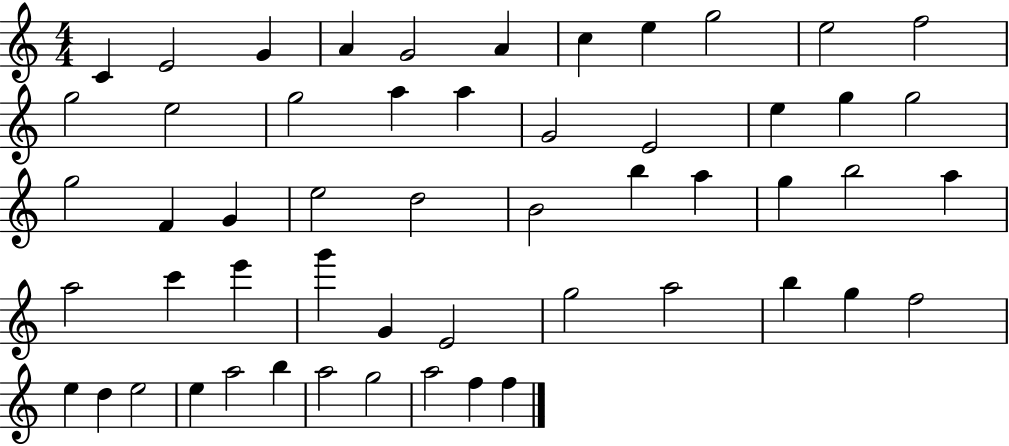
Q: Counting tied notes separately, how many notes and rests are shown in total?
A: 54